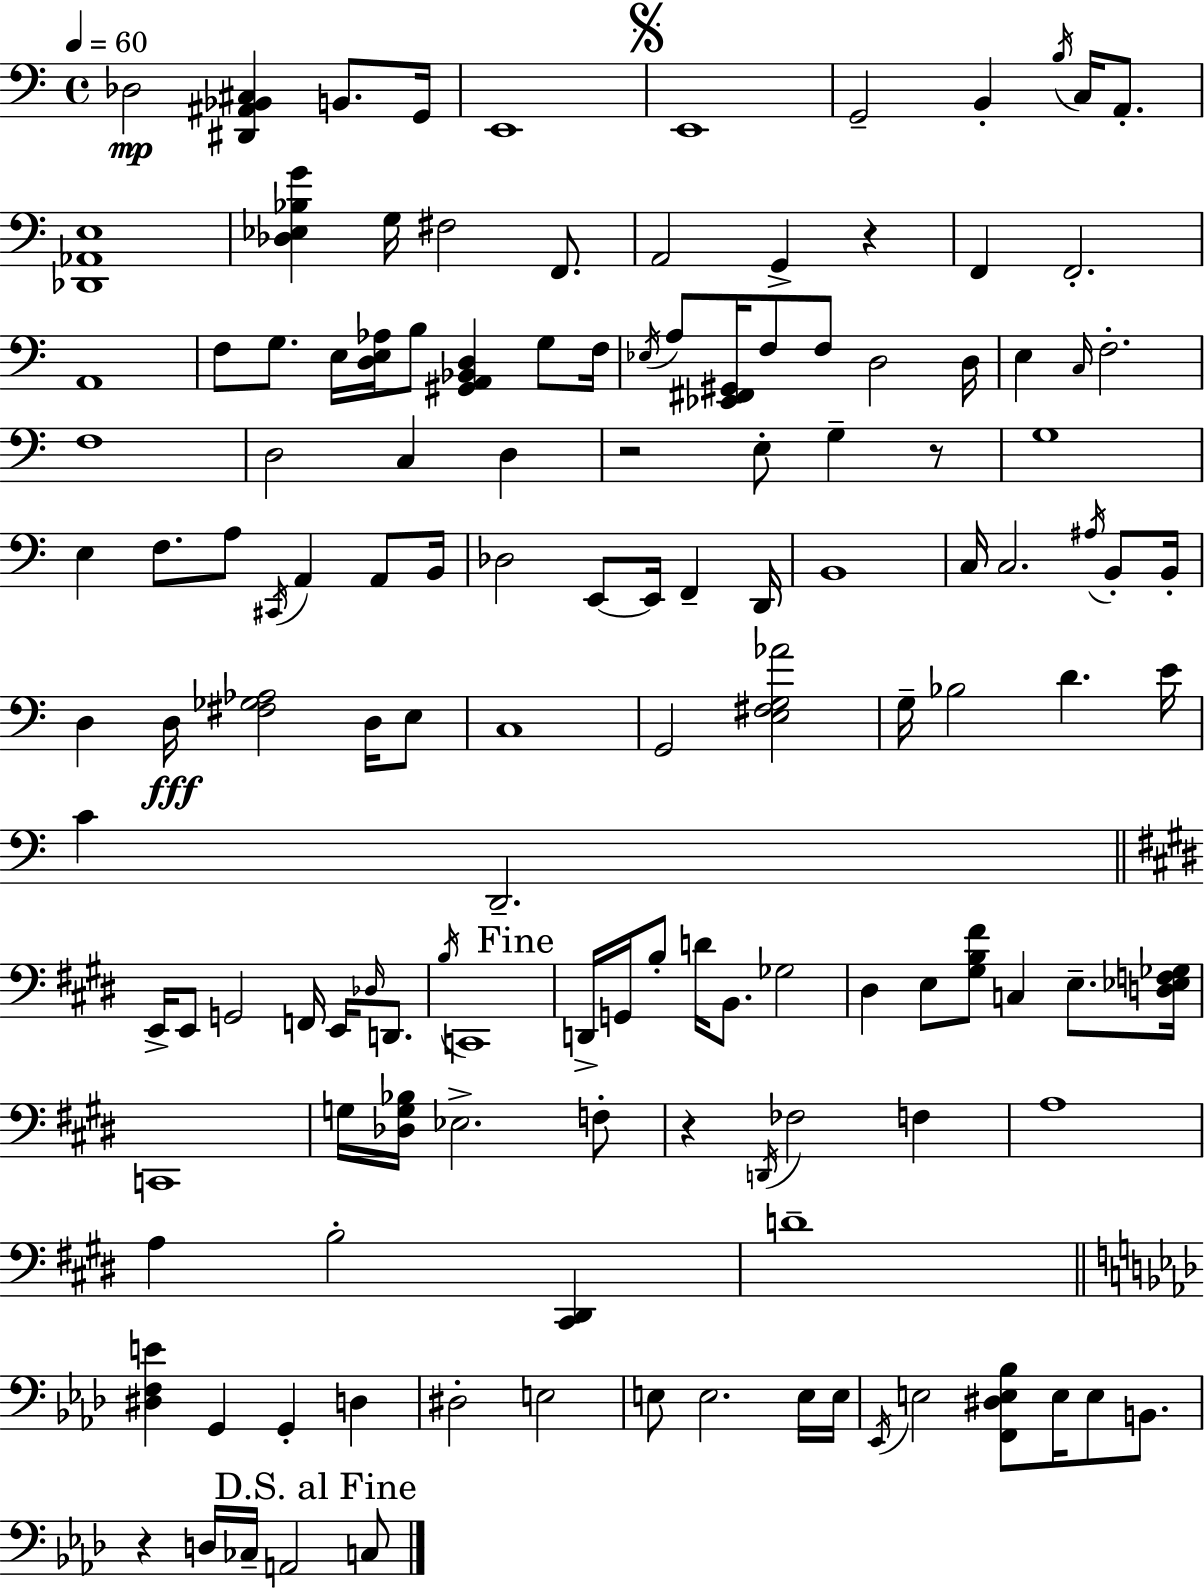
{
  \clef bass
  \time 4/4
  \defaultTimeSignature
  \key a \minor
  \tempo 4 = 60
  des2\mp <dis, ais, bes, cis>4 b,8. g,16 | e,1 | \mark \markup { \musicglyph "scripts.segno" } e,1 | g,2-- b,4-. \acciaccatura { b16 } c16 a,8.-. | \break <des, aes, e>1 | <des ees bes g'>4 g16 fis2 f,8. | a,2 g,4-> r4 | f,4 f,2.-. | \break a,1 | f8 g8. e16 <d e aes>16 b8 <gis, a, bes, d>4 g8 f16 | \acciaccatura { ees16 } a8 <ees, fis, gis,>16 f8 f8 d2 d16 | e4 \grace { c16 } f2.-. | \break f1 | d2 c4 d4 | r2 e8-. g4-- r8 | g1 | \break e4 f8. a8 \acciaccatura { cis,16 } a,4 a,8 b,16 | des2 e,8~ e,16 f,4-- d,16 | b,1 | c16 c2. \acciaccatura { ais16 } b,8-. b,16-. | \break d4 d16\fff <fis ges aes>2 d16 e8 | c1 | g,2 <e fis g aes'>2 | g16-- bes2 d'4. e'16 | \break c'4 d,2.-- | \bar "||" \break \key e \major e,16-> e,8 g,2 f,16 e,16 \grace { des16 } d,8. | \acciaccatura { b16 } c,1 | \once \override Score.RehearsalMark.break-visibility = #begin-of-line-invisible \once \override Score.RehearsalMark.self-alignment-X = #RIGHT \mark "Fine" d,16-> g,16 b8-. d'16 b,8. ges2 | dis4 e8 <gis b fis'>8 c4 e8.-- <d ees f ges>16 | \break c,1 | g16 <des g bes>16 ees2.-> f8-. | r4 \acciaccatura { d,16 } fes2 f4 | a1 | \break a4 b2-. <cis, dis,>4 | d'1-- | \bar "||" \break \key aes \major <dis f e'>4 g,4 g,4-. d4 | dis2-. e2 | e8 e2. e16 e16 | \acciaccatura { ees,16 } e2 <f, dis e bes>8 e16 e8 b,8. | \break r4 d16 ces16-- a,2 c8 | \once \override Score.RehearsalMark.break-visibility = #begin-of-line-invisible \once \override Score.RehearsalMark.self-alignment-X = #RIGHT \mark "D.S. al Fine" \bar "|."
}